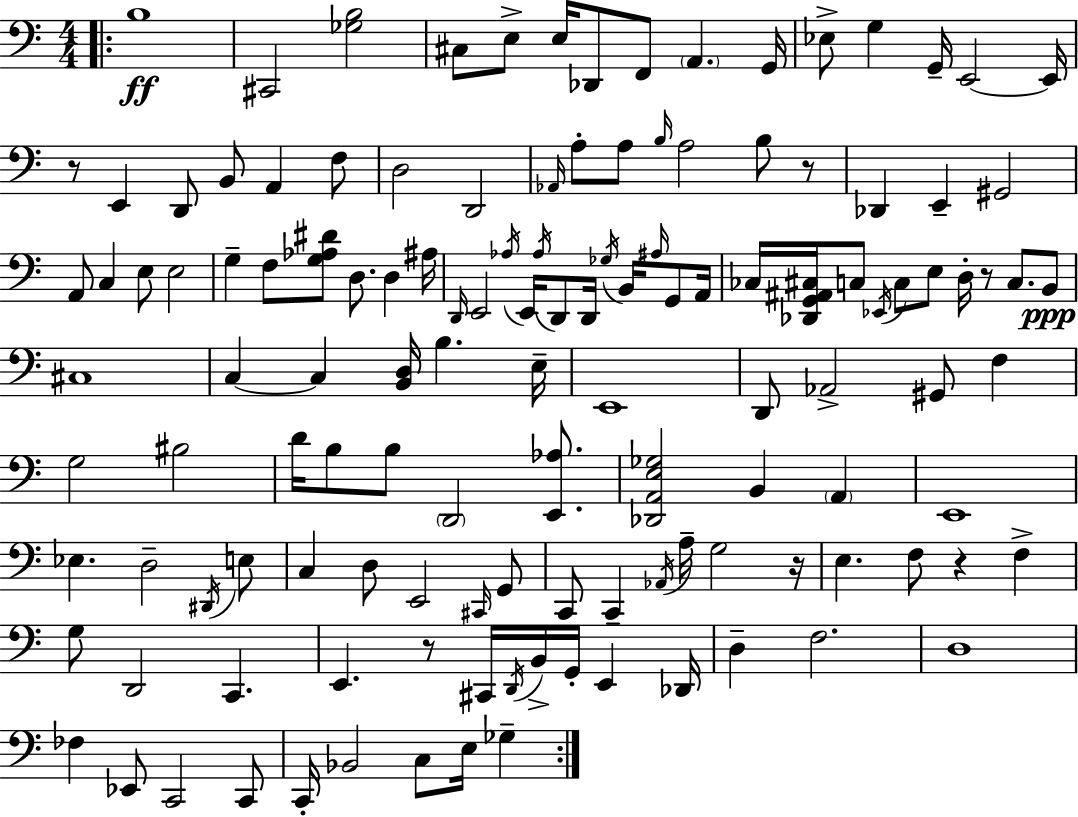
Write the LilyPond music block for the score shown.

{
  \clef bass
  \numericTimeSignature
  \time 4/4
  \key a \minor
  \repeat volta 2 { \bar ".|:" b1\ff | cis,2 <ges b>2 | cis8 e8-> e16 des,8 f,8 \parenthesize a,4. g,16 | ees8-> g4 g,16-- e,2~ e,16 | \break r8 e,4 d,8 b,8 a,4 f8 | d2 d,2 | \grace { aes,16 } a8-. a8 \grace { b16 } a2 b8 r8 | des,4 e,4-- gis,2 | \break a,8 c4 e8 e2 | g4-- f8 <g aes dis'>8 d8. d4 ais16 | \grace { d,16 } e,2 \acciaccatura { aes16 } e,16 \acciaccatura { aes16 } d,8 d,16 \acciaccatura { ges16 } b,16 \grace { ais16 } g,8 a,16 | ces16 <des, g, ais, cis>16 c8 \acciaccatura { ees,16 } c8 e8 d16-. r8 c8. b,8\ppp | \break cis1 | c4~ c4 <b, d>16 b4. e16-- | e,1 | d,8 aes,2-> gis,8 f4 | \break g2 bis2 | d'16 b8 b8 \parenthesize d,2 <e, aes>8. | <des, a, e ges>2 b,4 \parenthesize a,4 | e,1 | \break ees4. d2-- \acciaccatura { dis,16 } e8 | c4 d8 e,2 \grace { cis,16 } g,8 | c,8 c,4-- \acciaccatura { aes,16 } a16-- g2 r16 | e4. f8 r4 f4-> | \break g8 d,2 c,4. | e,4. r8 cis,16 \acciaccatura { d,16 } b,16-> g,16-. e,4 des,16 | d4-- f2. | d1 | \break fes4 ees,8 c,2 c,8 | c,16-. bes,2 c8 e16 ges4-- | }
}